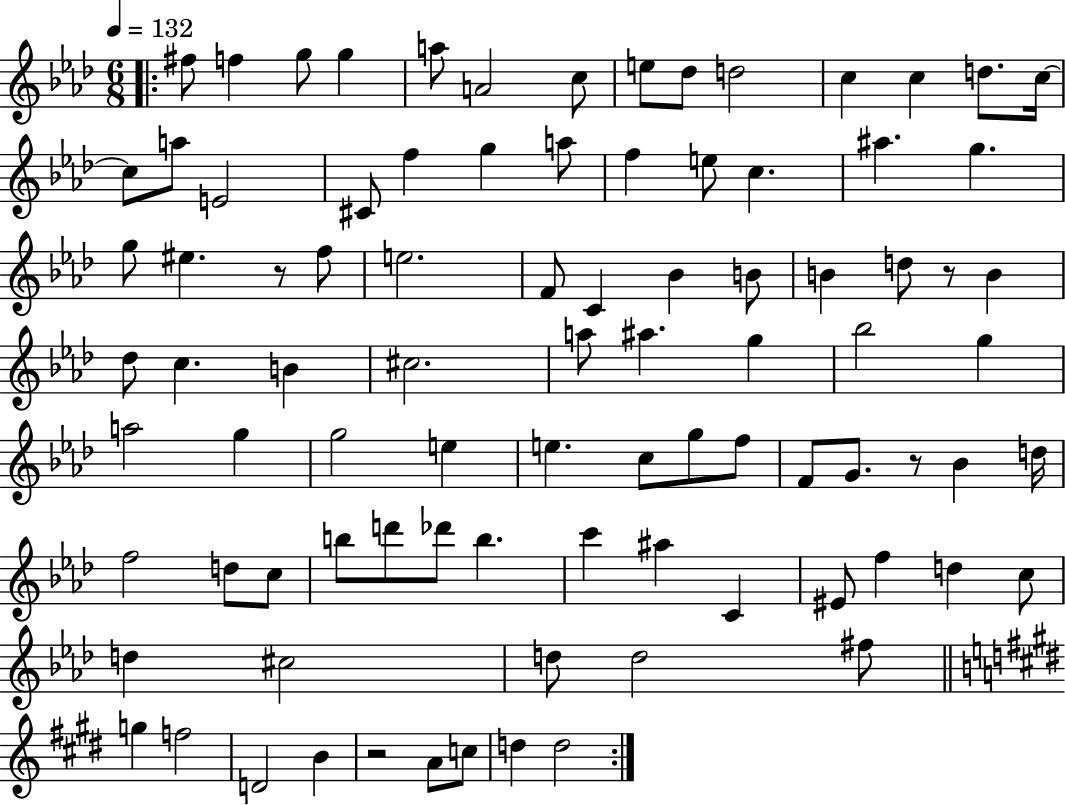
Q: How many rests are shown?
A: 4